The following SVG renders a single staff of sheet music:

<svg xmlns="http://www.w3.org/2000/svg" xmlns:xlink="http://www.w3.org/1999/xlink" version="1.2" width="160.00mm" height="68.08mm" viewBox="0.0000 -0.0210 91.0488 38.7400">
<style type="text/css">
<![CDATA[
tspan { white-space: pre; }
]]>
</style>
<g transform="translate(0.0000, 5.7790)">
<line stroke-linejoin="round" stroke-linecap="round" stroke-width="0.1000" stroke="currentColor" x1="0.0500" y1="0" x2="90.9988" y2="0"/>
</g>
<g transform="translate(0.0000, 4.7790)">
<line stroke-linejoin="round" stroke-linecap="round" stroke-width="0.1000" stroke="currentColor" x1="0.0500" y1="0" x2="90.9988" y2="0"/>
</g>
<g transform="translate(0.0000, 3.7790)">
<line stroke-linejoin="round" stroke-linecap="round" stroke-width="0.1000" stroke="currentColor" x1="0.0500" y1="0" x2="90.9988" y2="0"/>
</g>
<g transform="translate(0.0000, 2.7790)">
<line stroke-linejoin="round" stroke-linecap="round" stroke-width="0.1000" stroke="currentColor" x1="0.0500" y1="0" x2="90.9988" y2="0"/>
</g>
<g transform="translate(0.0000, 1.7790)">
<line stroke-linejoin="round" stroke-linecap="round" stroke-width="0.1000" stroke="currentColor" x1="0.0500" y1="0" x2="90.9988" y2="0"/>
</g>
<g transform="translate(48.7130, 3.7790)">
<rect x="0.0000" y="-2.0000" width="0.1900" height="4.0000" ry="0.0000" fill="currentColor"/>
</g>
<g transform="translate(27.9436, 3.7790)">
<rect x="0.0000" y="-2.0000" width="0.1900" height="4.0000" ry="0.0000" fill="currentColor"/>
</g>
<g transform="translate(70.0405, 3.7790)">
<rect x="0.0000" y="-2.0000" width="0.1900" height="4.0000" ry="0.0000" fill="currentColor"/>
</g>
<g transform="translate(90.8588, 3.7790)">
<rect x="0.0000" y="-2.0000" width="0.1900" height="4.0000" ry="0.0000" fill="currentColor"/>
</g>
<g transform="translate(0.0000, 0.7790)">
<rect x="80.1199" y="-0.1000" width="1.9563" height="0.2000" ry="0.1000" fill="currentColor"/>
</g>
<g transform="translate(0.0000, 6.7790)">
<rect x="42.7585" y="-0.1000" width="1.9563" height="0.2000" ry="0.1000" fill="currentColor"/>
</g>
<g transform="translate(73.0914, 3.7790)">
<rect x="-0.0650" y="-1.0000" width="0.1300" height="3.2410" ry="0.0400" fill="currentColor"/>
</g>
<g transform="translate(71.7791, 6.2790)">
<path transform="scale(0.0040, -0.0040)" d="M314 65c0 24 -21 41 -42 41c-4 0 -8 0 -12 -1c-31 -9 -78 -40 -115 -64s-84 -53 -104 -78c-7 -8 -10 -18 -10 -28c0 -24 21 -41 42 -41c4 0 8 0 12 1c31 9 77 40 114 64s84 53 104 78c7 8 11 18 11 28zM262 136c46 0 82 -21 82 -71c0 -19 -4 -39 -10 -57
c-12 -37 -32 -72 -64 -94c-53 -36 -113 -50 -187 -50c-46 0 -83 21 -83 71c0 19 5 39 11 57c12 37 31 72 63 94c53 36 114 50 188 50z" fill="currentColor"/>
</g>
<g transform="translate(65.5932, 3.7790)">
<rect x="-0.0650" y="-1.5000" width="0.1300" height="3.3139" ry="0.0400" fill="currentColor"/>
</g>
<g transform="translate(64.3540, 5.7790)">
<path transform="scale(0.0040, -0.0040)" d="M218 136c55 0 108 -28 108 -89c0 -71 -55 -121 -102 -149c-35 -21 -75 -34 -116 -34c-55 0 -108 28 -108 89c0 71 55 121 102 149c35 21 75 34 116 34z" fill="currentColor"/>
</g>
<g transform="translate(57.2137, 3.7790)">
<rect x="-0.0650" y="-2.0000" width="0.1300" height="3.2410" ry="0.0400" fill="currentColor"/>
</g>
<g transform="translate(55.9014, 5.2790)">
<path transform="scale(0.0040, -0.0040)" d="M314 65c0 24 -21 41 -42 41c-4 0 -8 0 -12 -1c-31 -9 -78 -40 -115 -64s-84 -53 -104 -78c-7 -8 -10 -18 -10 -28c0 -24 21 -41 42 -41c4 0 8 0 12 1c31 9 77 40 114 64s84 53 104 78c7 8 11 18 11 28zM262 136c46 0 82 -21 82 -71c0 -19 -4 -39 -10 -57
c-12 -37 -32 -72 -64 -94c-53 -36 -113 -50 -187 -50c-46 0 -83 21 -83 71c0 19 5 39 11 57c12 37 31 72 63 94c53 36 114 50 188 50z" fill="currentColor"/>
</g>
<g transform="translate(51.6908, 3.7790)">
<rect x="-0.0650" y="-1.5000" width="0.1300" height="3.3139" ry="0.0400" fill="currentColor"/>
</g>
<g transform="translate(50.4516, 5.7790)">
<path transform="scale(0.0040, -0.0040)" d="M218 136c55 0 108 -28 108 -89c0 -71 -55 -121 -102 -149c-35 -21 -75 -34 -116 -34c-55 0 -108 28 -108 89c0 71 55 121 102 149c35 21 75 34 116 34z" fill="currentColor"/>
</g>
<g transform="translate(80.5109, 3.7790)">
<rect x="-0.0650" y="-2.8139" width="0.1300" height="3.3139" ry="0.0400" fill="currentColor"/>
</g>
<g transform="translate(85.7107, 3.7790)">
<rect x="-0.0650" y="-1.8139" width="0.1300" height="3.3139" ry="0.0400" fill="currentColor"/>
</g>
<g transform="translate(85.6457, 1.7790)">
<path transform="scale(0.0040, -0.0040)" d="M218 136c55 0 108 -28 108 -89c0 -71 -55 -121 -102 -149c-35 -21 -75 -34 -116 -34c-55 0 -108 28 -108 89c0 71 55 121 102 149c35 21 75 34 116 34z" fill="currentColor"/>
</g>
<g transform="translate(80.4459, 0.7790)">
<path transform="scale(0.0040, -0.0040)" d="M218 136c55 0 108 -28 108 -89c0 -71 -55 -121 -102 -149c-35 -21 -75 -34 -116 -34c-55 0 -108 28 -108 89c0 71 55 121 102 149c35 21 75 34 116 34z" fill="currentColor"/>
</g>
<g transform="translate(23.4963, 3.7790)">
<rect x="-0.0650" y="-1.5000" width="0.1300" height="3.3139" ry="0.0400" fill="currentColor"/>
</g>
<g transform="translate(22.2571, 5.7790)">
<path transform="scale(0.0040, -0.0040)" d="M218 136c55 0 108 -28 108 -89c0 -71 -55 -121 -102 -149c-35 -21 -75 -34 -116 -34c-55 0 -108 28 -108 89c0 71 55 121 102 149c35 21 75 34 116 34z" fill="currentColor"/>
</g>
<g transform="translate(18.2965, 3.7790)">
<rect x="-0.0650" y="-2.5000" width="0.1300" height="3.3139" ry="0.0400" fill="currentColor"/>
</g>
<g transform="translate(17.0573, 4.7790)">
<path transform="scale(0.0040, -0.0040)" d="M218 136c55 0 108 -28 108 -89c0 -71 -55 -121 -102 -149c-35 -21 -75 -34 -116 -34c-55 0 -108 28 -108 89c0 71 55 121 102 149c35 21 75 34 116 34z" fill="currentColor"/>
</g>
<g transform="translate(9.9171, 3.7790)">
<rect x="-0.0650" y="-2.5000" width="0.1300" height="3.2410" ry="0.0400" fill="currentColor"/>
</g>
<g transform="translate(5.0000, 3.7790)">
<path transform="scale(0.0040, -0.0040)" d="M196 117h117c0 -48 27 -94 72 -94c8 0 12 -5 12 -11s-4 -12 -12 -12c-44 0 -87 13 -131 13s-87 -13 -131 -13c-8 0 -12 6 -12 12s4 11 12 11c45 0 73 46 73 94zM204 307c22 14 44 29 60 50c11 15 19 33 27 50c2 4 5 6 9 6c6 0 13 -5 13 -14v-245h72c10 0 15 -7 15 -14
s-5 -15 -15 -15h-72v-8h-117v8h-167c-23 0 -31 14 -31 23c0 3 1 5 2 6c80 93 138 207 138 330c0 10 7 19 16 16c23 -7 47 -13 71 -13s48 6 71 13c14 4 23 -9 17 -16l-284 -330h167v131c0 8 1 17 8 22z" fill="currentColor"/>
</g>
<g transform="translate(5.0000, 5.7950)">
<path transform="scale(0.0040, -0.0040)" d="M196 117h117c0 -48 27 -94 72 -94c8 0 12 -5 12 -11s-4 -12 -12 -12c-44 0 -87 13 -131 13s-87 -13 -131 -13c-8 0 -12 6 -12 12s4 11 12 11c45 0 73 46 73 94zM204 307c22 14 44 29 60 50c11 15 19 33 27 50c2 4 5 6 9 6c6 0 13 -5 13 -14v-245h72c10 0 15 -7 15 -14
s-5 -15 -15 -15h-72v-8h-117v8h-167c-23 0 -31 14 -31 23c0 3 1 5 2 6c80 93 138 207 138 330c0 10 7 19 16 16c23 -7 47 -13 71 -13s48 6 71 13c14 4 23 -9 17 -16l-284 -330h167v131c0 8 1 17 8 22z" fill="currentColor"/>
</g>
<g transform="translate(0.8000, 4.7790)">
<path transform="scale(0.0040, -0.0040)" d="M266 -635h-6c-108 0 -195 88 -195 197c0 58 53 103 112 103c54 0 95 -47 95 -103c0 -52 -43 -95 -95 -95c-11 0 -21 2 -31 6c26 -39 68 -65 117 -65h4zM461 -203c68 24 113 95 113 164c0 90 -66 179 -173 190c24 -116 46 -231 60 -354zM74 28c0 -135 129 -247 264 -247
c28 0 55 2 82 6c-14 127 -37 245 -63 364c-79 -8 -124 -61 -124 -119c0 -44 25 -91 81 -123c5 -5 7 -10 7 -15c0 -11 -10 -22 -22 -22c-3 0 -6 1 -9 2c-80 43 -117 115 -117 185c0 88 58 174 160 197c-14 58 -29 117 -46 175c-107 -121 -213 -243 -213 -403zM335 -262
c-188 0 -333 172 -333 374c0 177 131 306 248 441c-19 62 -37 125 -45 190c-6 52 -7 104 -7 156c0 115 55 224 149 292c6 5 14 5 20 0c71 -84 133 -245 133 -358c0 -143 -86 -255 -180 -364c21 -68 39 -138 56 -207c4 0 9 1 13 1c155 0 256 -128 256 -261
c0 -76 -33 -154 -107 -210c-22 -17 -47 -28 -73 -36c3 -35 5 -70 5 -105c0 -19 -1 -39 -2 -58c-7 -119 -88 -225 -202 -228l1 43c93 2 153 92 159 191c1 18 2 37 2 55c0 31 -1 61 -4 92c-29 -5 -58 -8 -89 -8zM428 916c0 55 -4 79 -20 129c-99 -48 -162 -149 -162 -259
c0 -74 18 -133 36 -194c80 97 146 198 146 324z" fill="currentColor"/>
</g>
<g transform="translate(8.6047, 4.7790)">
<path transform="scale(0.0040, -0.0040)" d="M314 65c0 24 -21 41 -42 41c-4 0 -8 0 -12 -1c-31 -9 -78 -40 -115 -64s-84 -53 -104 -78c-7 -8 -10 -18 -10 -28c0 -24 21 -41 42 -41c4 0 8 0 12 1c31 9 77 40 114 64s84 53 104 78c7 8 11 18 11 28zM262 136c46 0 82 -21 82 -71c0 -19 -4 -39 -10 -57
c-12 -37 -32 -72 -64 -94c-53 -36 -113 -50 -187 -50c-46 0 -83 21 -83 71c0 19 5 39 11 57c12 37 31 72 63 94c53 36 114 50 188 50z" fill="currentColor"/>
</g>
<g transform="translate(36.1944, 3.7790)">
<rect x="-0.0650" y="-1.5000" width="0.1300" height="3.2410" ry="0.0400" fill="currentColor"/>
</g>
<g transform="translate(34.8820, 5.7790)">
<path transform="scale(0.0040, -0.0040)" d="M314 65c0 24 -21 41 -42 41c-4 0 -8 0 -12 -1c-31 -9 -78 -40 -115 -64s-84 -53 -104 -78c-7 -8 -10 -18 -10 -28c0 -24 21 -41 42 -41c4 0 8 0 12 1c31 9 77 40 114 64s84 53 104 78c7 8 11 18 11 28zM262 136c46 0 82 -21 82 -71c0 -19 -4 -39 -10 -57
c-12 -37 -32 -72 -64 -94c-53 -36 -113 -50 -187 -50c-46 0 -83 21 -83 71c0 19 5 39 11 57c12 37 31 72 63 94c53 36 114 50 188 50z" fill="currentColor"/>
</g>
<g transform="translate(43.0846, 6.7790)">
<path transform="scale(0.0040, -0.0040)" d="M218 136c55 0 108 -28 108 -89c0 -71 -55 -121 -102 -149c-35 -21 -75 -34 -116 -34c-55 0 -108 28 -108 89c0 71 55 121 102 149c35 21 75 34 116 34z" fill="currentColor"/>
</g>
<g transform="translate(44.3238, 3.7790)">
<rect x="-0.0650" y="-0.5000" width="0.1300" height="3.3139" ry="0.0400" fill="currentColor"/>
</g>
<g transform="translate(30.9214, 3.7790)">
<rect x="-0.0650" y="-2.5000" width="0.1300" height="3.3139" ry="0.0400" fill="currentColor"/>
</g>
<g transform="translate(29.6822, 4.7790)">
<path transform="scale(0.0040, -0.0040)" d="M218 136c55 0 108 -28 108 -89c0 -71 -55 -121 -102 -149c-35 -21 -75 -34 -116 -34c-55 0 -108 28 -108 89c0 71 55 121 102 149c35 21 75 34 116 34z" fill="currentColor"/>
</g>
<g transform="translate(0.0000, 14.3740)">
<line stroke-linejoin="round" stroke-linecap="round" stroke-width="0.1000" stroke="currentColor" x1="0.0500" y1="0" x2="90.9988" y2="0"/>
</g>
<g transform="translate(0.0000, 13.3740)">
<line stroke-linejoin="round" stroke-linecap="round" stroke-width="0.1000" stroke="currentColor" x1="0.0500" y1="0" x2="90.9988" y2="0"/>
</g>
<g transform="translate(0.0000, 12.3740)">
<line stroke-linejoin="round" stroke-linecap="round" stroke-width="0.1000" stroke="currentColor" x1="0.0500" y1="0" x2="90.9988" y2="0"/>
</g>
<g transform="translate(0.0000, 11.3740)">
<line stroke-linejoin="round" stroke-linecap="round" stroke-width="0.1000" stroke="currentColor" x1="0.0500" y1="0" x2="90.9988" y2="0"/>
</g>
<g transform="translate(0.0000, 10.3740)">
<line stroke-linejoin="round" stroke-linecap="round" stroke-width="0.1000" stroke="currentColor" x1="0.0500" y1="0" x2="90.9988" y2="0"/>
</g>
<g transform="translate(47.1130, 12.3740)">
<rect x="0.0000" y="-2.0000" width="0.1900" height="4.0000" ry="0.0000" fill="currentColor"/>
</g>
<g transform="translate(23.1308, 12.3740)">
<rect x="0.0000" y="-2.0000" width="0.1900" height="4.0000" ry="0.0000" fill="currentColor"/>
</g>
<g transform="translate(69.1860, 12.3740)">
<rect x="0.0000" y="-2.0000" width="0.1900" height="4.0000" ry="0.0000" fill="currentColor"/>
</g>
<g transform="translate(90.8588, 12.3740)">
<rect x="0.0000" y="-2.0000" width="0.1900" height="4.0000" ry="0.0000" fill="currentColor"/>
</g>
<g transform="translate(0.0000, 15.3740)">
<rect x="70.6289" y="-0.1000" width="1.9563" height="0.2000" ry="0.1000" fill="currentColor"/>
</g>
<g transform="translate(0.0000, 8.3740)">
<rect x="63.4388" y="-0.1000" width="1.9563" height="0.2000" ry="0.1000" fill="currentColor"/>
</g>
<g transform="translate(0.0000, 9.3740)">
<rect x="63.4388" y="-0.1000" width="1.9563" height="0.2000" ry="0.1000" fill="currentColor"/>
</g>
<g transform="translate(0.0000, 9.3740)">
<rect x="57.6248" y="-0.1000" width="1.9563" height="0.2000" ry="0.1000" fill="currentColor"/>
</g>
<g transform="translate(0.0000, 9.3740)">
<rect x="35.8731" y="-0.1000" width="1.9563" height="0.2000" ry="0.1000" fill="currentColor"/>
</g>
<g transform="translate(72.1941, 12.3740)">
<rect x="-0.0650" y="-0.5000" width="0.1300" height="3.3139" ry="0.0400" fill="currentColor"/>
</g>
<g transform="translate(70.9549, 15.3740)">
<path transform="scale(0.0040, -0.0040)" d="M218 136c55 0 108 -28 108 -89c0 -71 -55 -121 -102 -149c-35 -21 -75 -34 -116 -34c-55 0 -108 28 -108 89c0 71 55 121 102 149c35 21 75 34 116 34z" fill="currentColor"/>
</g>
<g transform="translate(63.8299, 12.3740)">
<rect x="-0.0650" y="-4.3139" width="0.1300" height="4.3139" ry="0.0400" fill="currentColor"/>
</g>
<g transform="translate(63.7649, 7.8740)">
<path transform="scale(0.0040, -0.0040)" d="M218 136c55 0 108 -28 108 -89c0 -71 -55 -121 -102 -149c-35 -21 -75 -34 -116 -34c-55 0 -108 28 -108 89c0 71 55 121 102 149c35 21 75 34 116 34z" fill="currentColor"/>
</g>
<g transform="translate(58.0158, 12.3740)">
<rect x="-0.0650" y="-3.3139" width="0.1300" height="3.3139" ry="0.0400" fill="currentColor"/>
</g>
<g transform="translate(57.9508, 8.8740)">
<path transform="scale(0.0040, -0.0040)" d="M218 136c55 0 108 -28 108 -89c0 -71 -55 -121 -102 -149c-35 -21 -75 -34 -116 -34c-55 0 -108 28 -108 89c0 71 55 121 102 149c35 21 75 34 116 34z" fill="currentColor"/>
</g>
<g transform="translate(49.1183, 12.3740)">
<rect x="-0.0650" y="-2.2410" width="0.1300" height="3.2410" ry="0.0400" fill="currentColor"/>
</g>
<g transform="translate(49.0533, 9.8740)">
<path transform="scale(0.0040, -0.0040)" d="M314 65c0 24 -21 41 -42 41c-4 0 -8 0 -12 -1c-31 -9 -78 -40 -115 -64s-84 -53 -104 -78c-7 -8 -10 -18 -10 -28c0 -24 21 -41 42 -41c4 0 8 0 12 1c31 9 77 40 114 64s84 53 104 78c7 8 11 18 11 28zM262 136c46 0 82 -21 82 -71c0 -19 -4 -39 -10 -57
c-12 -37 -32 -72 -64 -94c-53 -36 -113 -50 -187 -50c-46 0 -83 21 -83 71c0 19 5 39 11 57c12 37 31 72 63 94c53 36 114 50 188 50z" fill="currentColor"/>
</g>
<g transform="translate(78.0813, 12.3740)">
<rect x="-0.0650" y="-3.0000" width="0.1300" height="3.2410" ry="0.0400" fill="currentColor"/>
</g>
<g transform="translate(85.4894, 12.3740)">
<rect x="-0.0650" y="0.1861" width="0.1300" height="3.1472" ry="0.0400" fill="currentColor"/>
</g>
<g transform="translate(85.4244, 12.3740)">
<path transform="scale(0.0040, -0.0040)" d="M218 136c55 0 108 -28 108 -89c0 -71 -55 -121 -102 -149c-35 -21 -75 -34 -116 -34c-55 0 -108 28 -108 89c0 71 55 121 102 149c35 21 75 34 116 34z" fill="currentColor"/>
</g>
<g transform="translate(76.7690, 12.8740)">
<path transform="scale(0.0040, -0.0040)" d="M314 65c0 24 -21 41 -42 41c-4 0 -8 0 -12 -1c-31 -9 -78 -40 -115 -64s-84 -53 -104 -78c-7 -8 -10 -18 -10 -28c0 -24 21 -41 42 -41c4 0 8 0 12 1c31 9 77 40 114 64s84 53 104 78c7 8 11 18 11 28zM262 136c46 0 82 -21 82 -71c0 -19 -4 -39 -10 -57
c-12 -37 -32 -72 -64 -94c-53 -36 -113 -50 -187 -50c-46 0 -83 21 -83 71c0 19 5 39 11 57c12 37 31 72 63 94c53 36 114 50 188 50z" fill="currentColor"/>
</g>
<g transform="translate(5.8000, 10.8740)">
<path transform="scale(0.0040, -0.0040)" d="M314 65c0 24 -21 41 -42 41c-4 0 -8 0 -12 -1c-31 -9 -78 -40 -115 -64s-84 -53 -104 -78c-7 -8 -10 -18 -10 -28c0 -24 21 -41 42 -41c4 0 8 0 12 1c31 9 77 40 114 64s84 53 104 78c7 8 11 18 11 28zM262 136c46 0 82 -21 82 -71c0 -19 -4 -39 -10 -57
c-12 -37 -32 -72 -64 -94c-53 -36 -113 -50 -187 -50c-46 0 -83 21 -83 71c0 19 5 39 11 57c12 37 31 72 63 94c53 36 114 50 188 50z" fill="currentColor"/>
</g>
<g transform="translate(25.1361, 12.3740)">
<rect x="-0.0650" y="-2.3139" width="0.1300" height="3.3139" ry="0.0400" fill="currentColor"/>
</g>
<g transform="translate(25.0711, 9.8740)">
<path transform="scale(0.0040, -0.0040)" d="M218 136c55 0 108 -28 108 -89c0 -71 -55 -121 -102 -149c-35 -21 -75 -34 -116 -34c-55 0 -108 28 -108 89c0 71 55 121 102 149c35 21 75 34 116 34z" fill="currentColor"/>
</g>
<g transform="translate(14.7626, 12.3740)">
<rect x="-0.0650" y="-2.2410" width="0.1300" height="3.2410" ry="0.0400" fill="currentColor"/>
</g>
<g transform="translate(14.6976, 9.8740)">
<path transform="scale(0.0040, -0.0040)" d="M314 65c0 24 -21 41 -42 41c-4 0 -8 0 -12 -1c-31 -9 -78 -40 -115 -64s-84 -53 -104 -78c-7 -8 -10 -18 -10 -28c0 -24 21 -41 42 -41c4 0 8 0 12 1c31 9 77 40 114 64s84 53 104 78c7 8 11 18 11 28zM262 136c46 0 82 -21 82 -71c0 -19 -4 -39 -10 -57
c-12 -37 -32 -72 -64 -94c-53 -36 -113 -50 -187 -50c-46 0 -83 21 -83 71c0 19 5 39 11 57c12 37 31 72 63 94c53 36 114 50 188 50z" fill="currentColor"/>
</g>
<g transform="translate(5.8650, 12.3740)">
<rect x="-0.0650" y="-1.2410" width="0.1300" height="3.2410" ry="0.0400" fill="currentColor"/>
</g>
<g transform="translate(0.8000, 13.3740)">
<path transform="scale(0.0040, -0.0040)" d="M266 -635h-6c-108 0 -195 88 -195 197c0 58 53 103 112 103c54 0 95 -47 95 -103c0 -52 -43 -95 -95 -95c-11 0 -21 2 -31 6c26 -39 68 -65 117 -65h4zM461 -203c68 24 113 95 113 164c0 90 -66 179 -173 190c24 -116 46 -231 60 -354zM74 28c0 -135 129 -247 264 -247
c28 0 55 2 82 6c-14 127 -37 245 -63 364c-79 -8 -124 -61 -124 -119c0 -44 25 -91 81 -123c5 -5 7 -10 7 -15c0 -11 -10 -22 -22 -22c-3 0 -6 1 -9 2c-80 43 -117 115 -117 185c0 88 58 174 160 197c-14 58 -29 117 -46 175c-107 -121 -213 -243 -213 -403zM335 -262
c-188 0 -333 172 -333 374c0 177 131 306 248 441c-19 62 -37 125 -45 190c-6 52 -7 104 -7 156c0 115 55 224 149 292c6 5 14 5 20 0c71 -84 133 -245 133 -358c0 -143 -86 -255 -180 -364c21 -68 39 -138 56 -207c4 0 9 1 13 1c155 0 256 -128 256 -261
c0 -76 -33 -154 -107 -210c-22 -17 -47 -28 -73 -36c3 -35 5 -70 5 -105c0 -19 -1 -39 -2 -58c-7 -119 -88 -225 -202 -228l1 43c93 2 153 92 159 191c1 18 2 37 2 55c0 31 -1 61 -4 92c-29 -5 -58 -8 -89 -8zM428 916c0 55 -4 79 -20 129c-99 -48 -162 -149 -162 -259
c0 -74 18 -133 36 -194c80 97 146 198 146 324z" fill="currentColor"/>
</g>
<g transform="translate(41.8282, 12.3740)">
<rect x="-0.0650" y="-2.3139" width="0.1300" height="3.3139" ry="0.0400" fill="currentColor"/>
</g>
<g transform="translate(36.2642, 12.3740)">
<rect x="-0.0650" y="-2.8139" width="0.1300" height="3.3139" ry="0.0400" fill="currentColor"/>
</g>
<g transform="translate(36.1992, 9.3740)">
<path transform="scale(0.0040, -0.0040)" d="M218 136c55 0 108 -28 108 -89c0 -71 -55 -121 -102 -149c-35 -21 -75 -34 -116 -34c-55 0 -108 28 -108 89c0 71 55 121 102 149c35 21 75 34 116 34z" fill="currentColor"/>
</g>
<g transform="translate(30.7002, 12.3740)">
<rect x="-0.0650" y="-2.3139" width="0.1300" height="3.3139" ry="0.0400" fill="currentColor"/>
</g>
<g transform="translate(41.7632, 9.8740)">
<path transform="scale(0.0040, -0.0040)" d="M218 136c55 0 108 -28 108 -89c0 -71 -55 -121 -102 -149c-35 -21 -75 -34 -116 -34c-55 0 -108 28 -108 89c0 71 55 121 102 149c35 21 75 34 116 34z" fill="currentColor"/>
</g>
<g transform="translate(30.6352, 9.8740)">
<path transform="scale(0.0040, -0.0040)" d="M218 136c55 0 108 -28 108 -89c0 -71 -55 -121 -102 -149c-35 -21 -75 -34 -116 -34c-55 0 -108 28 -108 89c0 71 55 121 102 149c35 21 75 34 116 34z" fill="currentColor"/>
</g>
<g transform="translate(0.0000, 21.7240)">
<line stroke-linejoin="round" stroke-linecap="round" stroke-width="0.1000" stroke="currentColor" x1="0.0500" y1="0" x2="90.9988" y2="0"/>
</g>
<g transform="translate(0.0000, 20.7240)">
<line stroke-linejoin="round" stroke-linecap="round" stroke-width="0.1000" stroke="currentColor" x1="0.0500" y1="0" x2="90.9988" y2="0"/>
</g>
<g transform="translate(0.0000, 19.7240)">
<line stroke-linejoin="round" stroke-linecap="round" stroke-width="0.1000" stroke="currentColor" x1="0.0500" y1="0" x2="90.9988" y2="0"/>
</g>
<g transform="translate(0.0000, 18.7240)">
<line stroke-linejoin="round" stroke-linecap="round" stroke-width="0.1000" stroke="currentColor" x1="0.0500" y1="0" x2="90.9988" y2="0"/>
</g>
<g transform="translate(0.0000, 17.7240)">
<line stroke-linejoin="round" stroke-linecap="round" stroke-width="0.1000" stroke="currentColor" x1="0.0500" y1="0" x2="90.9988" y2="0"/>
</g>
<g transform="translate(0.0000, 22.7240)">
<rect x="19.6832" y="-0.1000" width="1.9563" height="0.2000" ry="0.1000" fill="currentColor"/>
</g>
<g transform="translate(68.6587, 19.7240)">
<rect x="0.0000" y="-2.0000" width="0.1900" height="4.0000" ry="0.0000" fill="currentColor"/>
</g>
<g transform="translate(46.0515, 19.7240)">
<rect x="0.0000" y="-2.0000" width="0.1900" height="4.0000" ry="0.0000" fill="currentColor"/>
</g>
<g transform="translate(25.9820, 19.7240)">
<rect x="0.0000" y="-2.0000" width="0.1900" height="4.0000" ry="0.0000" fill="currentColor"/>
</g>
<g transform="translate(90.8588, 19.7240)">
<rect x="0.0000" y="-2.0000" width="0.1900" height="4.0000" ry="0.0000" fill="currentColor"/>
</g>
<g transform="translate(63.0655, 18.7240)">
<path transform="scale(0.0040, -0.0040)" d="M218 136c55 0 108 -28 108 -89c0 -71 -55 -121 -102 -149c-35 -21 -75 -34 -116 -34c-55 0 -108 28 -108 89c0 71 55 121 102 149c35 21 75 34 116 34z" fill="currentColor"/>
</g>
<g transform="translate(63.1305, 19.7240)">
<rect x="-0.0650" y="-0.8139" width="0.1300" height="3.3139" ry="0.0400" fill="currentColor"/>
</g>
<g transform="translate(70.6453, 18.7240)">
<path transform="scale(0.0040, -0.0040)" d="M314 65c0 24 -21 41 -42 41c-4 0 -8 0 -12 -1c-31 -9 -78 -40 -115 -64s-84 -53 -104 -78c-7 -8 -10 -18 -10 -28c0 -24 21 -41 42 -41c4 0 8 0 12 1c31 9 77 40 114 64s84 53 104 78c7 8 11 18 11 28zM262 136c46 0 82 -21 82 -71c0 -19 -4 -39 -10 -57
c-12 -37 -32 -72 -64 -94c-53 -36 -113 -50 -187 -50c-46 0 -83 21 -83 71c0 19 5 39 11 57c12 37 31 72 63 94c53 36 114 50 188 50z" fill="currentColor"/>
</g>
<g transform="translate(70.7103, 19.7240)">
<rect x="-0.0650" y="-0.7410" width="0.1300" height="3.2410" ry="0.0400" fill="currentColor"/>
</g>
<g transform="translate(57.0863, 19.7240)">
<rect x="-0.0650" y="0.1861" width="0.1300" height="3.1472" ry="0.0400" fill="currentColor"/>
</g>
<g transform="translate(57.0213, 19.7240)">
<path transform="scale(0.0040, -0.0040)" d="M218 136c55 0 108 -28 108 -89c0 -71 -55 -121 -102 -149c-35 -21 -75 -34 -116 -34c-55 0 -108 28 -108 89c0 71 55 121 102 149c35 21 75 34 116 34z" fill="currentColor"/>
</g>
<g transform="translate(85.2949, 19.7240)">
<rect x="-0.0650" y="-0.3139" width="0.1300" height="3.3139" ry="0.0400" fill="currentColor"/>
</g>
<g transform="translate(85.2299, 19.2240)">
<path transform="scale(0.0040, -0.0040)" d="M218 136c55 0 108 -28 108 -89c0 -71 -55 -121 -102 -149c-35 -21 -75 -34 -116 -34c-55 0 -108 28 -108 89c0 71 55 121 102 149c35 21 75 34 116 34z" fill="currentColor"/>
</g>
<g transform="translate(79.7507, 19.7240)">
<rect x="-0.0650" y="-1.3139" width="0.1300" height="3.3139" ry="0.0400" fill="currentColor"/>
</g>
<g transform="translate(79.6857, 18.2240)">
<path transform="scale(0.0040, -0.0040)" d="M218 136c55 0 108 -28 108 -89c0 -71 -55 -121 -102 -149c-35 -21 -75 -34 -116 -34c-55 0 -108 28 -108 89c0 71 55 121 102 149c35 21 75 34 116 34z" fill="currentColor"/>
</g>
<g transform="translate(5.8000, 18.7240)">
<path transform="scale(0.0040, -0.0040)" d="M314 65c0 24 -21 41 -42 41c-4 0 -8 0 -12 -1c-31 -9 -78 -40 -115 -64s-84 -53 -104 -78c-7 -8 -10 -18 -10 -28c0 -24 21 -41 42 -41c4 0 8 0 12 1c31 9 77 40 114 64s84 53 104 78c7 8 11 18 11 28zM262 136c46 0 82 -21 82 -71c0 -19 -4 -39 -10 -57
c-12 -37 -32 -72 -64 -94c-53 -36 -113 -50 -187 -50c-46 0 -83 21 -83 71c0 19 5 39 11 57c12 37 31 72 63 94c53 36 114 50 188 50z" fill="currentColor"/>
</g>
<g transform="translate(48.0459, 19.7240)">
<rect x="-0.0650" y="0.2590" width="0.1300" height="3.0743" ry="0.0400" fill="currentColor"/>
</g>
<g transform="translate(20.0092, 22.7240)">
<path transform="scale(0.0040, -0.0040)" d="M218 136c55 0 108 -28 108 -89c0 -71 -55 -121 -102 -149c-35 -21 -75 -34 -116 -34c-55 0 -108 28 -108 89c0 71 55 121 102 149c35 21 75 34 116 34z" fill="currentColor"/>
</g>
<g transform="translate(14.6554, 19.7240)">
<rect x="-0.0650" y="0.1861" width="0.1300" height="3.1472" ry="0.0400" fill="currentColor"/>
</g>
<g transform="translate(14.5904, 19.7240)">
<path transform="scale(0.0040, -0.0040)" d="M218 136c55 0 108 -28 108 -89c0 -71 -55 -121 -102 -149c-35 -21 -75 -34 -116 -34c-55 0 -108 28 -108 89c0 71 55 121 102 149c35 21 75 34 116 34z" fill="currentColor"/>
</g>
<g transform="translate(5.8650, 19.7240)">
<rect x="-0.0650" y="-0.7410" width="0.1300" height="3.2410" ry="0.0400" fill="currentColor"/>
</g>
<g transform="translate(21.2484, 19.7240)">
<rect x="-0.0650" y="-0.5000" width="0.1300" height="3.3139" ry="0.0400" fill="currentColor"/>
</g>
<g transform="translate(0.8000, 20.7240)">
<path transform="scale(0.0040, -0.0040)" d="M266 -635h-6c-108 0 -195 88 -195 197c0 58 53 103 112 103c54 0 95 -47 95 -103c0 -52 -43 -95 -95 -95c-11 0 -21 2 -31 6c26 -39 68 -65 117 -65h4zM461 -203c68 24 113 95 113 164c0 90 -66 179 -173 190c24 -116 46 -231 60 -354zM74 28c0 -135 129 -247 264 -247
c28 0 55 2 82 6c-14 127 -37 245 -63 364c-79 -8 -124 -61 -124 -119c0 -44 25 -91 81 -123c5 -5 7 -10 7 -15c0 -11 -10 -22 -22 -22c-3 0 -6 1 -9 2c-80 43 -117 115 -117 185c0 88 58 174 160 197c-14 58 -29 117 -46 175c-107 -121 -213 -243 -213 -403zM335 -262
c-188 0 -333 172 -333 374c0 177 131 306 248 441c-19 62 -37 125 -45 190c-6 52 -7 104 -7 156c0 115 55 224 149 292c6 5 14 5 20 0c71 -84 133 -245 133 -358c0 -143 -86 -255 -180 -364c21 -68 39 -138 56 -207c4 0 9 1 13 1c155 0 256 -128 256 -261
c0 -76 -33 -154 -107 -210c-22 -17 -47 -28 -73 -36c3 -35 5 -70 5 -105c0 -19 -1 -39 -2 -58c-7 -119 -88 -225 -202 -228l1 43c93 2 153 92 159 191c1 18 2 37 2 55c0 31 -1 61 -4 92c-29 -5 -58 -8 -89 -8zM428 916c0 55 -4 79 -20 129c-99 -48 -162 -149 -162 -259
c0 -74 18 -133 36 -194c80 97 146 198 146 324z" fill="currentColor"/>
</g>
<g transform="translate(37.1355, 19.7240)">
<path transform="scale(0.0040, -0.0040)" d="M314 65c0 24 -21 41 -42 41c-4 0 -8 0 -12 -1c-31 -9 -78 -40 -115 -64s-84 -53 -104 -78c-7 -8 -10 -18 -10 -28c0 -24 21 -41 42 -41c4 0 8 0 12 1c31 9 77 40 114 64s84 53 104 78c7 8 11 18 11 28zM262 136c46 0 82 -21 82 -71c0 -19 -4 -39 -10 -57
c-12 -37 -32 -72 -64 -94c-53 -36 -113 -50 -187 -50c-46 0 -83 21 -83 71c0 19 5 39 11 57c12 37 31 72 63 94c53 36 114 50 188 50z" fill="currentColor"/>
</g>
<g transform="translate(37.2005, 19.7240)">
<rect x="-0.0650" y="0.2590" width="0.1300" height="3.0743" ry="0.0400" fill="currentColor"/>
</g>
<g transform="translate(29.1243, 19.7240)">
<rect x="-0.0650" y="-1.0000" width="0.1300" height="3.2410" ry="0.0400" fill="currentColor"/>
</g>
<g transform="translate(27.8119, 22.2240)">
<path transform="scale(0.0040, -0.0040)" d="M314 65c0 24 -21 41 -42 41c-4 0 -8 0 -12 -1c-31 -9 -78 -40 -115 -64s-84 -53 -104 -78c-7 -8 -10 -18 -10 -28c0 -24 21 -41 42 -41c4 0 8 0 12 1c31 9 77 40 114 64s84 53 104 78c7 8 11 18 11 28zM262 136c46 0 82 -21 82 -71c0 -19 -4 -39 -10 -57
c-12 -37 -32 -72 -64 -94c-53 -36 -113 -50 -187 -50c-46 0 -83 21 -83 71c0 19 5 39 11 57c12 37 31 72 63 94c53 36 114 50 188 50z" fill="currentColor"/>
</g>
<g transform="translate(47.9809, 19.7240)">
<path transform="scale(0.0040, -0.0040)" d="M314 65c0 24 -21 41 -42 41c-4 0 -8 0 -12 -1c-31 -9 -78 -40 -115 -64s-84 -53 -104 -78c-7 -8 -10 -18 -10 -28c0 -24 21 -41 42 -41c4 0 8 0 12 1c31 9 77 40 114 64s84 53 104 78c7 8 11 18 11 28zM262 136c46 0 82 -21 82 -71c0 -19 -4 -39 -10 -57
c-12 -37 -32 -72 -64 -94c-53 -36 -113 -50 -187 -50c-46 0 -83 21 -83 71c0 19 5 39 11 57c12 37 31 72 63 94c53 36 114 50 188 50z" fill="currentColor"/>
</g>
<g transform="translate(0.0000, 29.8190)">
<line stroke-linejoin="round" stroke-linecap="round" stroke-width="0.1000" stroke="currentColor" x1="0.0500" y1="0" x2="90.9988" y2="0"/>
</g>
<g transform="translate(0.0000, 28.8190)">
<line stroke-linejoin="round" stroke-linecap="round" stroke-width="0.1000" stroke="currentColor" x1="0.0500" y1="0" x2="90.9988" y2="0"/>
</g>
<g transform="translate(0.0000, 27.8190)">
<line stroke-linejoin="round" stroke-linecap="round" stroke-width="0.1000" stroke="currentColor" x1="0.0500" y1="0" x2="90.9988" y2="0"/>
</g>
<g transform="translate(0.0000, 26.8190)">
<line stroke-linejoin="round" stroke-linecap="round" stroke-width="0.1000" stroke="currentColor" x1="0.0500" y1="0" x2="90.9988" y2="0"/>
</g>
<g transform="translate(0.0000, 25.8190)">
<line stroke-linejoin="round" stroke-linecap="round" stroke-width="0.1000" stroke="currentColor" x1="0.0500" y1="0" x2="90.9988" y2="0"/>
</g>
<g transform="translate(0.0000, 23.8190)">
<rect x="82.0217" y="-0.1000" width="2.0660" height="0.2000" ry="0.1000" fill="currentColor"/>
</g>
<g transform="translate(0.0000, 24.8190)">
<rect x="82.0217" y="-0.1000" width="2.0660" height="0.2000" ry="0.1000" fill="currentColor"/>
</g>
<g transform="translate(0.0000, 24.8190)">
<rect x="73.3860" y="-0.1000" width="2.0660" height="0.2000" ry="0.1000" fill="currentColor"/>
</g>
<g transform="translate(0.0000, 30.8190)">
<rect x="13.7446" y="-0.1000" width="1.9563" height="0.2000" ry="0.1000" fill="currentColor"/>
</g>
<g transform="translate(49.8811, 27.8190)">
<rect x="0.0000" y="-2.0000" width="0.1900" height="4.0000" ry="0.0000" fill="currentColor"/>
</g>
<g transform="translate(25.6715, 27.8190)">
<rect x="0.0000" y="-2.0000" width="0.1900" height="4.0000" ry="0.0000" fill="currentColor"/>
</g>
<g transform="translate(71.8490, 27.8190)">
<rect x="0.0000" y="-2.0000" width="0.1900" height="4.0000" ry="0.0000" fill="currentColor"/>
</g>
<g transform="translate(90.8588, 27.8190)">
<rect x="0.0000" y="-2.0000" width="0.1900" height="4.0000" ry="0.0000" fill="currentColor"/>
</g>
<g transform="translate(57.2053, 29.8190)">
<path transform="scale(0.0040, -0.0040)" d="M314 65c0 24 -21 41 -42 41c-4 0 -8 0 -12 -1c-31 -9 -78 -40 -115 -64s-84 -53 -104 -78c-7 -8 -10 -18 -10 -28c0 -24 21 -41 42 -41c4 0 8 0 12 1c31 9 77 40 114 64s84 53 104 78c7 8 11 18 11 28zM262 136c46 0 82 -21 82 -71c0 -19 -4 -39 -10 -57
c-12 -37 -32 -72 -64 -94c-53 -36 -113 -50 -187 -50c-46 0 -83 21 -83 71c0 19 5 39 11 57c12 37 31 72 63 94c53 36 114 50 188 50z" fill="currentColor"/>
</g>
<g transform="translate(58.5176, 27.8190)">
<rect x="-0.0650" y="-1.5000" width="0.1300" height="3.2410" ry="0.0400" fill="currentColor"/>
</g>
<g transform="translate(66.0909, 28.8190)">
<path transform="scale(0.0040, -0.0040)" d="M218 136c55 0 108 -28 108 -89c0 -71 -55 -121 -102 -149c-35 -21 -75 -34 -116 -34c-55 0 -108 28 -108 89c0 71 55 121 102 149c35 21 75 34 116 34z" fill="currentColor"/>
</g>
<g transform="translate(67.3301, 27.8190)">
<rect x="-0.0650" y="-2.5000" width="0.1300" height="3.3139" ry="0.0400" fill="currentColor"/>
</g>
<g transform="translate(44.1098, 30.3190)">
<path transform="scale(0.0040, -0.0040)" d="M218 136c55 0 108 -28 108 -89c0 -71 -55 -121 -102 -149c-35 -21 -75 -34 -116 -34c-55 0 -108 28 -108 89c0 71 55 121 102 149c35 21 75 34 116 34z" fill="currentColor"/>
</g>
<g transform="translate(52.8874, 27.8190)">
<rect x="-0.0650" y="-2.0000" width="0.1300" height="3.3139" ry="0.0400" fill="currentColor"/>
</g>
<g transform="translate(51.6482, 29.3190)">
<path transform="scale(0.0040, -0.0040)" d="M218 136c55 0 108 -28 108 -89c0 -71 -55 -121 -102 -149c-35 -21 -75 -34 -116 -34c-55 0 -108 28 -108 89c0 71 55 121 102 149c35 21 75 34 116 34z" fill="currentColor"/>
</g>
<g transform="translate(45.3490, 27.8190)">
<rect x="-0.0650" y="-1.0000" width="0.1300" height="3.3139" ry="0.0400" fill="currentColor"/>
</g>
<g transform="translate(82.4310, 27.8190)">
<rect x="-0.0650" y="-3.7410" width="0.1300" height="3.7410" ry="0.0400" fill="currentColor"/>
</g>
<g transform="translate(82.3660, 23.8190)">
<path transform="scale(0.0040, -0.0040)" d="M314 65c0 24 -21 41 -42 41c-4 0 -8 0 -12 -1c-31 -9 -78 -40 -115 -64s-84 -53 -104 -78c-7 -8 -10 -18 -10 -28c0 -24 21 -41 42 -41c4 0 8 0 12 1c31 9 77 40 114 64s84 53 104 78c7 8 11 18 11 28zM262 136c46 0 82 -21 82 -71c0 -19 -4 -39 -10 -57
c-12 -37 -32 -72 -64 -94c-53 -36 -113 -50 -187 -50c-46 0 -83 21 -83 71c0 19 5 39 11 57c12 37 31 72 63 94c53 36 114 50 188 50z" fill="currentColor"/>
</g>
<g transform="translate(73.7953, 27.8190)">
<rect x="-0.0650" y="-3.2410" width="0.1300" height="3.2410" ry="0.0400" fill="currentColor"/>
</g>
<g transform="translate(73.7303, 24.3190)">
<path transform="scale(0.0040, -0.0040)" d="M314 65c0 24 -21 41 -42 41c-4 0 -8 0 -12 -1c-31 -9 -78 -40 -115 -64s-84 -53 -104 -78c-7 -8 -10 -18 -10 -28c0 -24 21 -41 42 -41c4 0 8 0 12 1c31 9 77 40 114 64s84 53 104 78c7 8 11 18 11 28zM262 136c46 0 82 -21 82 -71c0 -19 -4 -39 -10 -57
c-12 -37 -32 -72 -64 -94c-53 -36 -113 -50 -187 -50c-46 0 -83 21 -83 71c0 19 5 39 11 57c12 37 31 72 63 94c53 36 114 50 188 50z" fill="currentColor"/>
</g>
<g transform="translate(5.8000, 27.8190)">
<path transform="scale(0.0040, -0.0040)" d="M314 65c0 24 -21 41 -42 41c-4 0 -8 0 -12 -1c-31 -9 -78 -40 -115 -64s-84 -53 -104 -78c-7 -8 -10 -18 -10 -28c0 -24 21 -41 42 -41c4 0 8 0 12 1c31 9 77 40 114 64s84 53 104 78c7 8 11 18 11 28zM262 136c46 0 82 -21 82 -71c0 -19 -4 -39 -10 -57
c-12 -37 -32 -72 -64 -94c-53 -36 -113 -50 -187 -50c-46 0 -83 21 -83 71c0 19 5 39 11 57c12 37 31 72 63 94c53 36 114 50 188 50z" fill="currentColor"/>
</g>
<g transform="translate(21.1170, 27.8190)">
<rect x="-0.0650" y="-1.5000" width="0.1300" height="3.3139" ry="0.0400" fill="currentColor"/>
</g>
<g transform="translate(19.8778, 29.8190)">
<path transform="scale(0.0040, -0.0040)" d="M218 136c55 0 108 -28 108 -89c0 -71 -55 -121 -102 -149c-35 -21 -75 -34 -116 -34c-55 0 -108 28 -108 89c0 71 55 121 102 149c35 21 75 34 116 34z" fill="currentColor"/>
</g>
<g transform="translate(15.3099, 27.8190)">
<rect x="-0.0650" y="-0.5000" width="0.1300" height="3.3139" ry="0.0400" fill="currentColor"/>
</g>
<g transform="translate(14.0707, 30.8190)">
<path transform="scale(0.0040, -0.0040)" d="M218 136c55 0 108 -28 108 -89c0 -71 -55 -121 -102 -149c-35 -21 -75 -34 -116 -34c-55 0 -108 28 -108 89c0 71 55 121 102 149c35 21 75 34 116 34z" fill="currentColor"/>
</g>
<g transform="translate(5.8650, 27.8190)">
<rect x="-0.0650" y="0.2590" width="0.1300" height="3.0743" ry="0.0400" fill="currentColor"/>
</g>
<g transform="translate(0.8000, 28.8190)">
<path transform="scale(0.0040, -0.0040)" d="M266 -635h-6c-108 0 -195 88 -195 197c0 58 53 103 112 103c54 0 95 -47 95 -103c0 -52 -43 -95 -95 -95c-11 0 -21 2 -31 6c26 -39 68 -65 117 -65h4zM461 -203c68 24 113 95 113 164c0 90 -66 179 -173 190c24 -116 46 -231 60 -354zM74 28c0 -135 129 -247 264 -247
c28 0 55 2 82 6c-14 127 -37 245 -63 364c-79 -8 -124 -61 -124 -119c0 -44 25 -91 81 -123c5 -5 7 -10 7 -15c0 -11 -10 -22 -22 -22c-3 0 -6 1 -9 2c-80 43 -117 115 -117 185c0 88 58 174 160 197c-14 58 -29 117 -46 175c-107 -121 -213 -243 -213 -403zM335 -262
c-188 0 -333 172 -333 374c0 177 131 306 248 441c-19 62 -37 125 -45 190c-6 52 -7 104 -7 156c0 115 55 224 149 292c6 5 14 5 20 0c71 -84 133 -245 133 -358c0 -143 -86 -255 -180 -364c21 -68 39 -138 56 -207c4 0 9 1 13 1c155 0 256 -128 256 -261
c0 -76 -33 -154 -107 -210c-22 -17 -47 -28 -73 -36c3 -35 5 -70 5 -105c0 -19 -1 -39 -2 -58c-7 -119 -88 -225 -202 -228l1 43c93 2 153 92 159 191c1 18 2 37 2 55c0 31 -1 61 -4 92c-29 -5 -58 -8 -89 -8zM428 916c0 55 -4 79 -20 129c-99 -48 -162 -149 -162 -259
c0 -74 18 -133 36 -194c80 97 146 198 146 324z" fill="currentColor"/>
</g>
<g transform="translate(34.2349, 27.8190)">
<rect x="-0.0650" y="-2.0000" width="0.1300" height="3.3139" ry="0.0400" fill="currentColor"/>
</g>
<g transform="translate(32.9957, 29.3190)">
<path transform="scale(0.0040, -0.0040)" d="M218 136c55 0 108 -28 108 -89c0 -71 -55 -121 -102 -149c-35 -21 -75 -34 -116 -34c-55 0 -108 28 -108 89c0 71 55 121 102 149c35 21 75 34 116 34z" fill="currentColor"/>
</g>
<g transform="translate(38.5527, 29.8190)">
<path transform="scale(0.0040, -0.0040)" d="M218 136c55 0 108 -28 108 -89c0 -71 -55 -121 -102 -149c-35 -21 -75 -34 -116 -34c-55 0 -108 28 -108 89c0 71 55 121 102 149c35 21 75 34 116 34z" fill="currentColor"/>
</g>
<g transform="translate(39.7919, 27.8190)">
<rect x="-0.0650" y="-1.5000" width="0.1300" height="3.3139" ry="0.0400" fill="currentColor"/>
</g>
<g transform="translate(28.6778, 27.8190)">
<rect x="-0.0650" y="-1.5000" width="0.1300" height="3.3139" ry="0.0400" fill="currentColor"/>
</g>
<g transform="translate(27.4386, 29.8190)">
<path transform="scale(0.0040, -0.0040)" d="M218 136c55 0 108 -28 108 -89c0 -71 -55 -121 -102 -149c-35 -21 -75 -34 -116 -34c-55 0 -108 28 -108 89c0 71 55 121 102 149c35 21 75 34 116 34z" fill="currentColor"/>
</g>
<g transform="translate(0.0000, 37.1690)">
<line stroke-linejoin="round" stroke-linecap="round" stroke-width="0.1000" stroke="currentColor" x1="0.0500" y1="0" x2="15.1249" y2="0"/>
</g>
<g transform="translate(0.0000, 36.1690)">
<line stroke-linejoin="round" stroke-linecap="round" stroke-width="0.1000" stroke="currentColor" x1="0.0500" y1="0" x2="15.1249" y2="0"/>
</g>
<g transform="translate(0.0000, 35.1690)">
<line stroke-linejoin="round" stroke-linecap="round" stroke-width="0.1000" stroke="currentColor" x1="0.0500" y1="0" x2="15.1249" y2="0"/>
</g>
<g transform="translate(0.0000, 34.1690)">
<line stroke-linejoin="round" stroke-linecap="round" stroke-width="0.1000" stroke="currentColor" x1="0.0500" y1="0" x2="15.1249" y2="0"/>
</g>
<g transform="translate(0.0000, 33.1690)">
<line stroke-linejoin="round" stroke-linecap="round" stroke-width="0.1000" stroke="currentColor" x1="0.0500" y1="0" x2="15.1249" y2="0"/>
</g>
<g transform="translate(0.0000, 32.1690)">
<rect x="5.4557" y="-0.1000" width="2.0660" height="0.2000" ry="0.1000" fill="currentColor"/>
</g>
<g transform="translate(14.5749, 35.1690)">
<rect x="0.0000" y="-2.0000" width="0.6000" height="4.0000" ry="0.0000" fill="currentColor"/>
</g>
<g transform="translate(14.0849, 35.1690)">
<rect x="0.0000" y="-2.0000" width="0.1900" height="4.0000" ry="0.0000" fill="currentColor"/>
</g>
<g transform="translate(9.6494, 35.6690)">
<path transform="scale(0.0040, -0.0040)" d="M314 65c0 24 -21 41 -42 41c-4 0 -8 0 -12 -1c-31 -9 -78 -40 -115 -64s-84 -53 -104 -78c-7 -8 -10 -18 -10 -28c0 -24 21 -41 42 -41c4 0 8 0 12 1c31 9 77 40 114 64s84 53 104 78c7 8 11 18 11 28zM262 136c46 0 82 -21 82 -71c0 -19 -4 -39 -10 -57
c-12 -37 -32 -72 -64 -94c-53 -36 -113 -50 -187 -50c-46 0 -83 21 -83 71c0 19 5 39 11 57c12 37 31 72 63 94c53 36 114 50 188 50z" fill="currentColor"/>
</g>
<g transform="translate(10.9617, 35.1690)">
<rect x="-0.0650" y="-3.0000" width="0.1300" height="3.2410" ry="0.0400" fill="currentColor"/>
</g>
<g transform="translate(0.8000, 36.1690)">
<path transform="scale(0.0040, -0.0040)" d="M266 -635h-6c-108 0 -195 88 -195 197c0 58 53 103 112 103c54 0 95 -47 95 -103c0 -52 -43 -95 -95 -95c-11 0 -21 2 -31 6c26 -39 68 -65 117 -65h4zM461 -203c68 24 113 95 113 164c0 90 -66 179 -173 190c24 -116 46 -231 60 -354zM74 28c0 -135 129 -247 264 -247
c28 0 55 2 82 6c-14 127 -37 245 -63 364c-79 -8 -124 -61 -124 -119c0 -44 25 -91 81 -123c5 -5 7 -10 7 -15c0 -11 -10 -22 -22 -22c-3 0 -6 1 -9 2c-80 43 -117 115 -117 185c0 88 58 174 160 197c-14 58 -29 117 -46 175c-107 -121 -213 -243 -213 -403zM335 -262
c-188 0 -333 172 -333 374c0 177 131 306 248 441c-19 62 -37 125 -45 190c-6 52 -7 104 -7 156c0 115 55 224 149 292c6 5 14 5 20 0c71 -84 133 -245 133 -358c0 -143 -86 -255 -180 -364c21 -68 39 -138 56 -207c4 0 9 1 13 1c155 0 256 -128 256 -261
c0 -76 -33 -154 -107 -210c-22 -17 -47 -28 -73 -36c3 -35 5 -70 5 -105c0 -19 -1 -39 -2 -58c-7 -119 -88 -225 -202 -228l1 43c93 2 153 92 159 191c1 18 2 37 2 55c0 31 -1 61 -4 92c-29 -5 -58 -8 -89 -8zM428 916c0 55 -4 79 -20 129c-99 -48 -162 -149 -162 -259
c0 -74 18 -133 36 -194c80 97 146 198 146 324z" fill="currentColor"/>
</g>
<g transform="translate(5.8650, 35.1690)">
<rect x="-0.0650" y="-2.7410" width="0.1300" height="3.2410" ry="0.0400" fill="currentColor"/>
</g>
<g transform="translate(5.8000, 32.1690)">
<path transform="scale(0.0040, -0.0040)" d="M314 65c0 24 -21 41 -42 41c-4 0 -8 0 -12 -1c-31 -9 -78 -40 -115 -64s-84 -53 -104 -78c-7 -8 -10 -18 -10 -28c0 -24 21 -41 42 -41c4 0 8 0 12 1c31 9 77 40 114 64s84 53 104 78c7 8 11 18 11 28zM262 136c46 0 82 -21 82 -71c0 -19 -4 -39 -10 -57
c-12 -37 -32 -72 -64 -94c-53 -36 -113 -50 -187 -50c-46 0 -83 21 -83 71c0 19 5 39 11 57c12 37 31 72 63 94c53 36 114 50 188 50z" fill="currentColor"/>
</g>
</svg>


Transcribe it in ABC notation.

X:1
T:
M:4/4
L:1/8
K:C
G4 G2 E2 | G2 E4 C2 | E2 F4 E2 | D4 a2 f2 |
e4 g4 | g2 g2 a2 g2 | g4 b2 d'2 | C2 A4 B2 |
d4 B2 C2 | D4 B4 | B4 B2 d2 | d4 e2 c2 |
B4 C2 E2 | E2 F2 E2 D2 | F2 E4 G2 | b4 c'4 |
a4 A4 |]